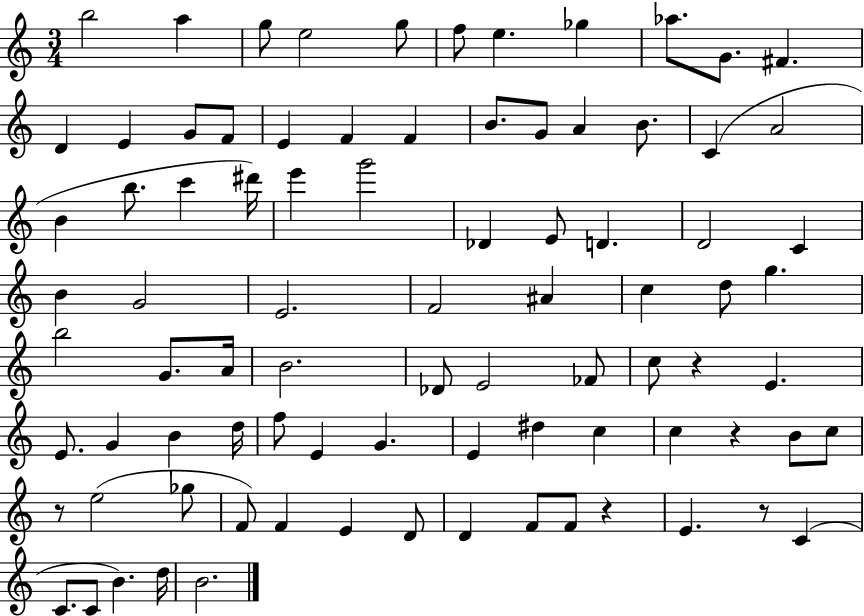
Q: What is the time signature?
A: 3/4